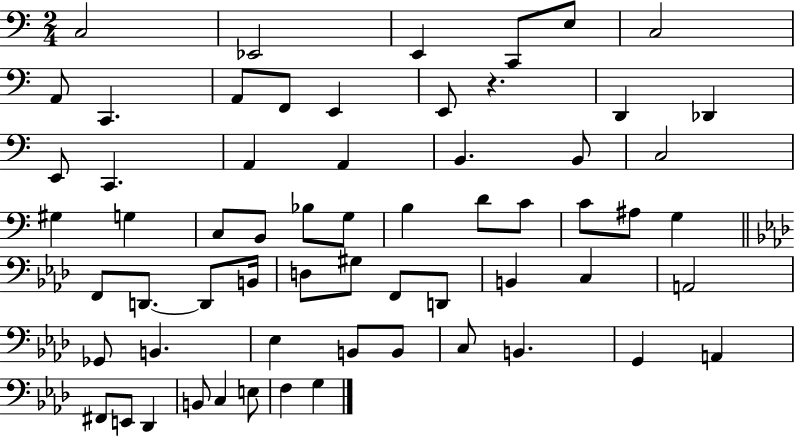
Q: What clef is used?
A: bass